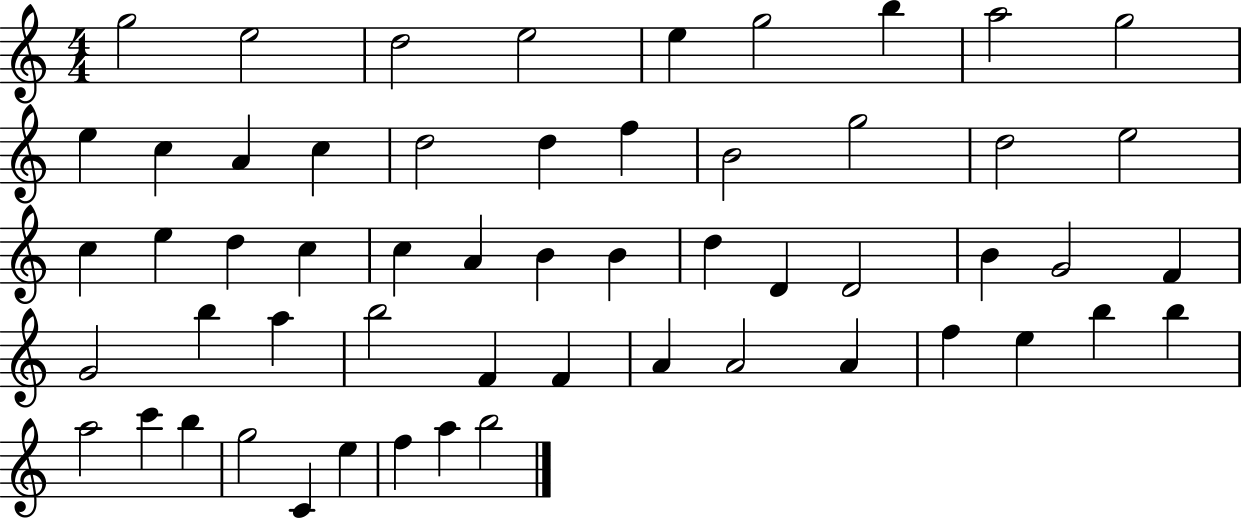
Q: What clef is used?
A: treble